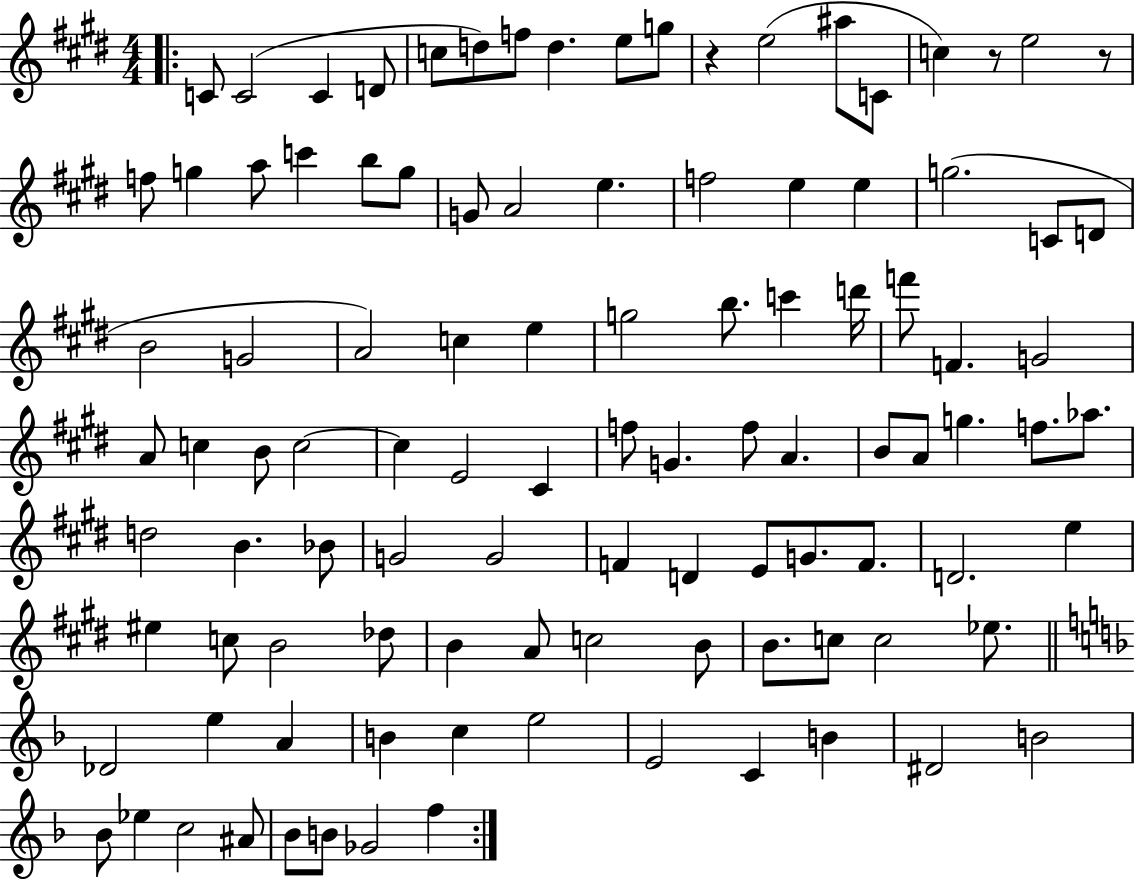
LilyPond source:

{
  \clef treble
  \numericTimeSignature
  \time 4/4
  \key e \major
  \repeat volta 2 { \bar ".|:" c'8 c'2( c'4 d'8 | c''8 d''8) f''8 d''4. e''8 g''8 | r4 e''2( ais''8 c'8 | c''4) r8 e''2 r8 | \break f''8 g''4 a''8 c'''4 b''8 g''8 | g'8 a'2 e''4. | f''2 e''4 e''4 | g''2.( c'8 d'8 | \break b'2 g'2 | a'2) c''4 e''4 | g''2 b''8. c'''4 d'''16 | f'''8 f'4. g'2 | \break a'8 c''4 b'8 c''2~ | c''4 e'2 cis'4 | f''8 g'4. f''8 a'4. | b'8 a'8 g''4. f''8. aes''8. | \break d''2 b'4. bes'8 | g'2 g'2 | f'4 d'4 e'8 g'8. f'8. | d'2. e''4 | \break eis''4 c''8 b'2 des''8 | b'4 a'8 c''2 b'8 | b'8. c''8 c''2 ees''8. | \bar "||" \break \key f \major des'2 e''4 a'4 | b'4 c''4 e''2 | e'2 c'4 b'4 | dis'2 b'2 | \break bes'8 ees''4 c''2 ais'8 | bes'8 b'8 ges'2 f''4 | }
}